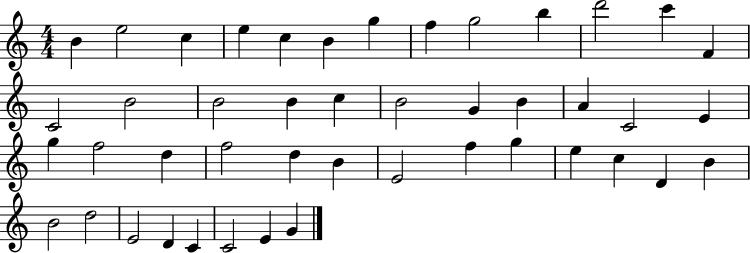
B4/q E5/h C5/q E5/q C5/q B4/q G5/q F5/q G5/h B5/q D6/h C6/q F4/q C4/h B4/h B4/h B4/q C5/q B4/h G4/q B4/q A4/q C4/h E4/q G5/q F5/h D5/q F5/h D5/q B4/q E4/h F5/q G5/q E5/q C5/q D4/q B4/q B4/h D5/h E4/h D4/q C4/q C4/h E4/q G4/q